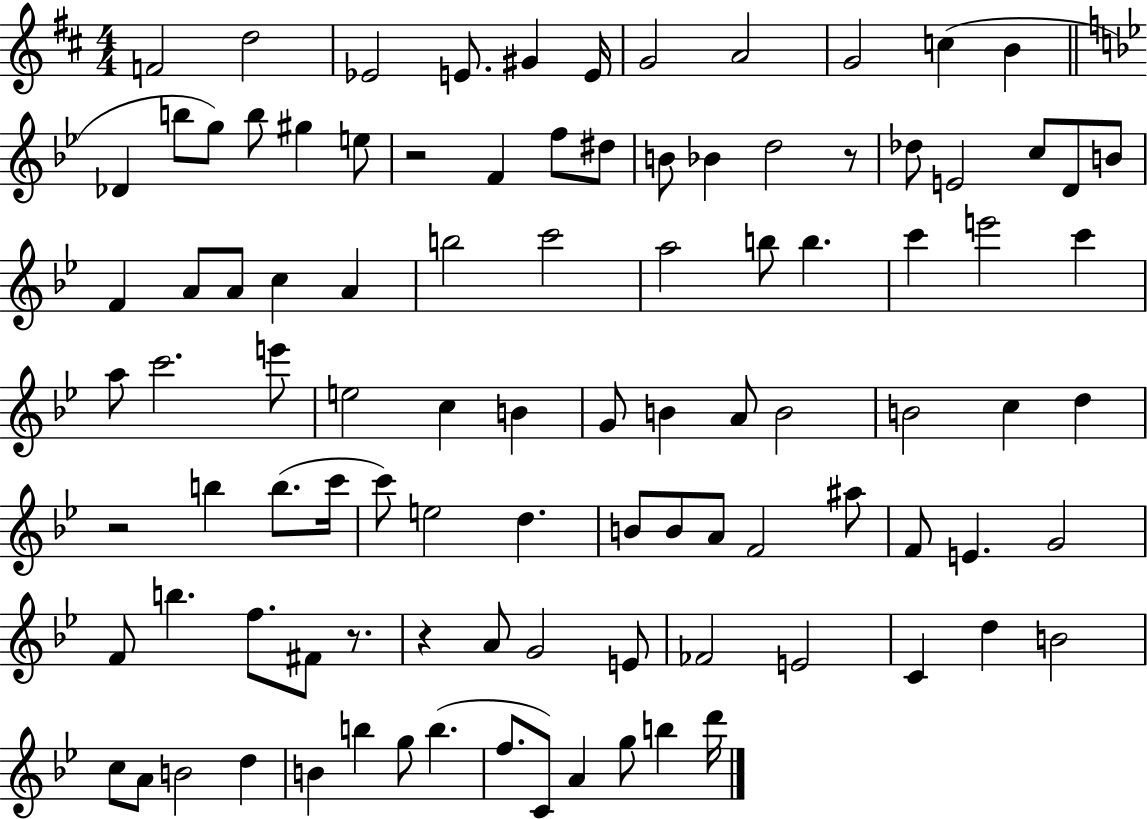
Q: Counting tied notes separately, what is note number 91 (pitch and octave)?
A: A4